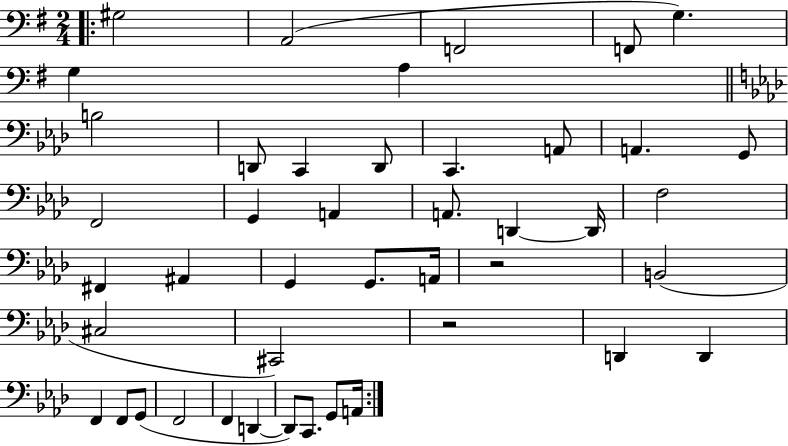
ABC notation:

X:1
T:
M:2/4
L:1/8
K:G clef=bass
|: ^G,4 | (A,,4 | =F,,4 | =F,, G,3) |
G,2 A,2 ||
K:Fm clef=bass
=B,4 | =D,, C,,2 =D,, | C,,3 =A,, | =A,,3 G,, |
F,,4 | G,,2 =A,,2 | =A,,3/2 =D,,2- =D,,/2 | F,4 |
^F,,2 ^A,,2 | G,,2 G,,3/2 =A,,/2 | z4 | (=B,,4 |
^C,4 | ^C,,4) | z4 | =D,,2 =D,,2 |
F,,2 F,, (G,, | F,,4 | F,,2 =D,,2- | =D,,) C,,3/2 G,, =A,,/2 :|